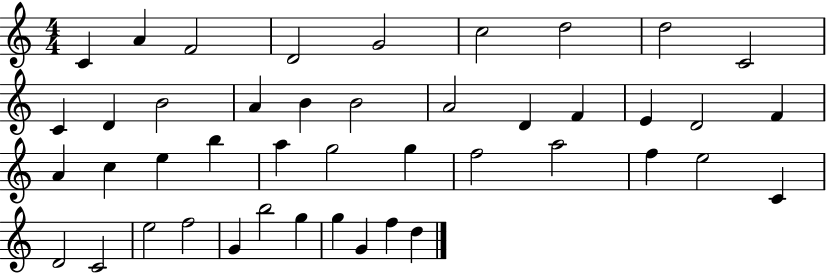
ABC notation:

X:1
T:
M:4/4
L:1/8
K:C
C2 A2 F4 | D4 G4 | c4 d4 | d4 C4 |
C2 D2 B4 | A2 B2 B4 | A4 D2 F2 | E2 D4 F2 |
A2 c2 e2 b2 | a2 g4 g2 | f4 a4 | f2 e4 C2 |
D4 C4 | e4 f4 | G2 b4 g2 | g2 G2 f2 d2 |]